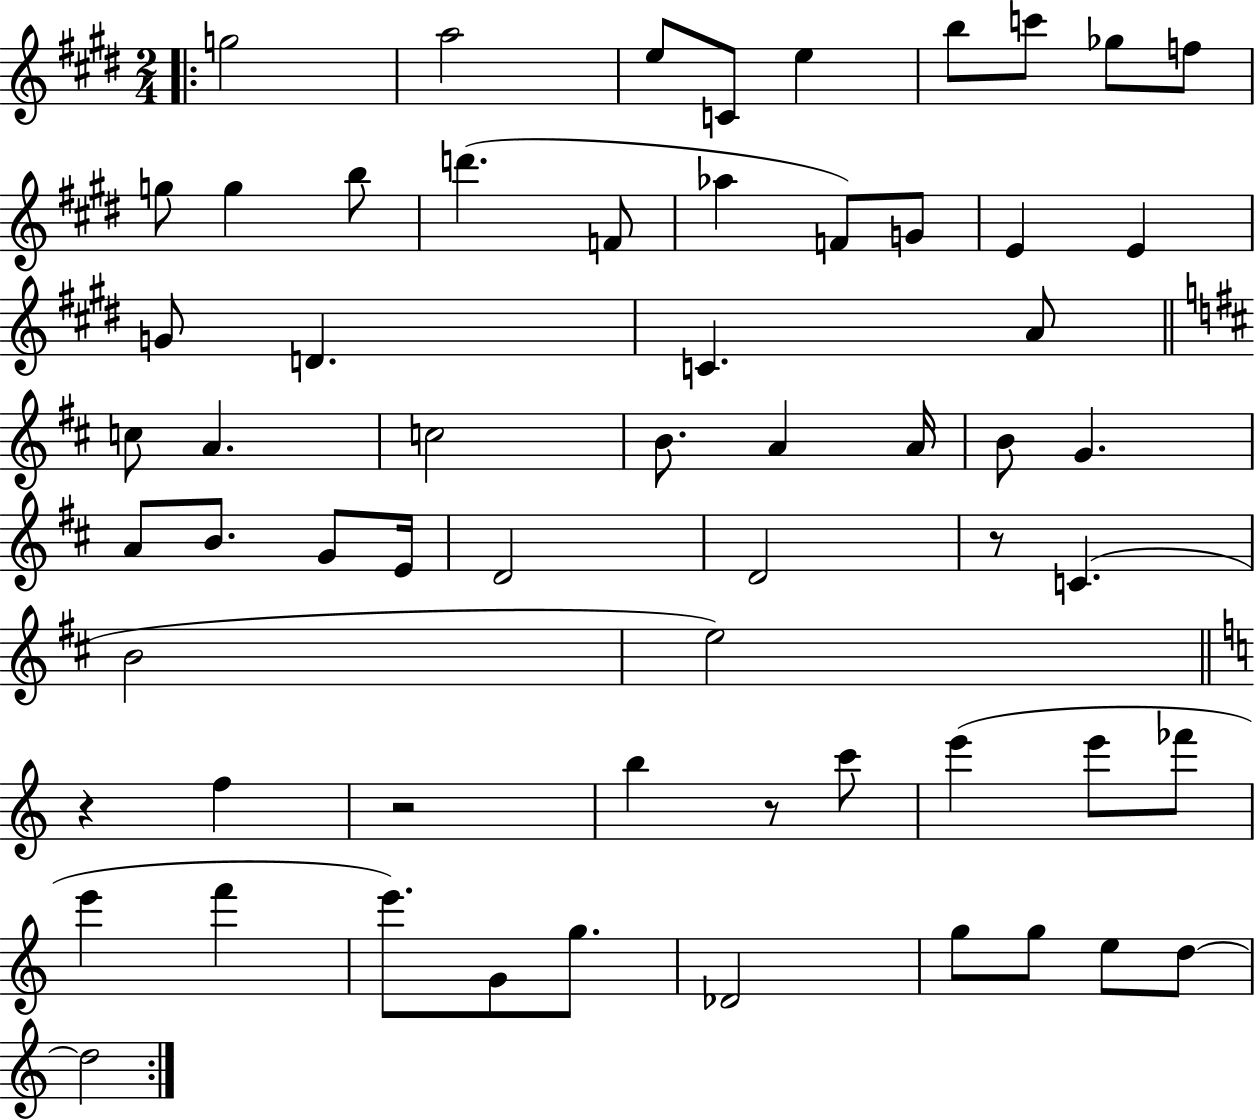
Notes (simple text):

G5/h A5/h E5/e C4/e E5/q B5/e C6/e Gb5/e F5/e G5/e G5/q B5/e D6/q. F4/e Ab5/q F4/e G4/e E4/q E4/q G4/e D4/q. C4/q. A4/e C5/e A4/q. C5/h B4/e. A4/q A4/s B4/e G4/q. A4/e B4/e. G4/e E4/s D4/h D4/h R/e C4/q. B4/h E5/h R/q F5/q R/h B5/q R/e C6/e E6/q E6/e Fb6/e E6/q F6/q E6/e. G4/e G5/e. Db4/h G5/e G5/e E5/e D5/e D5/h